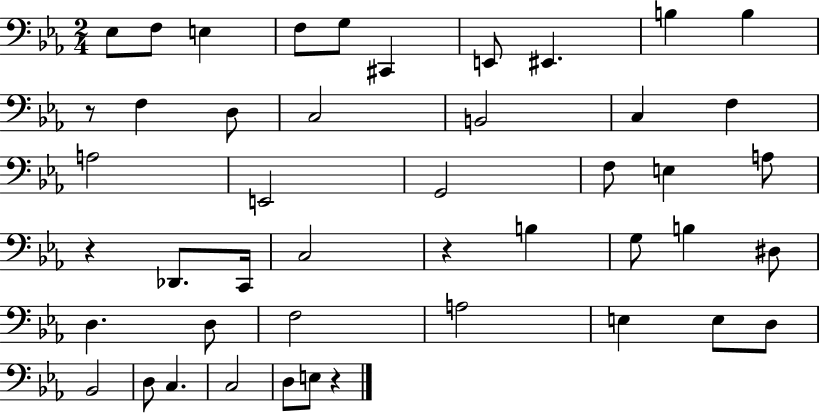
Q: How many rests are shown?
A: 4